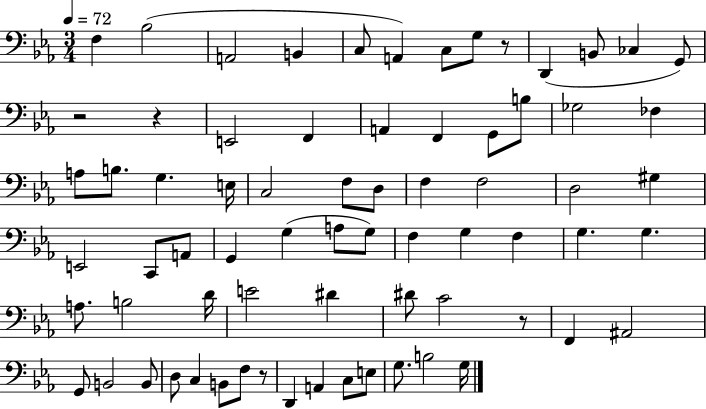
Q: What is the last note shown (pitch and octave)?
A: G3